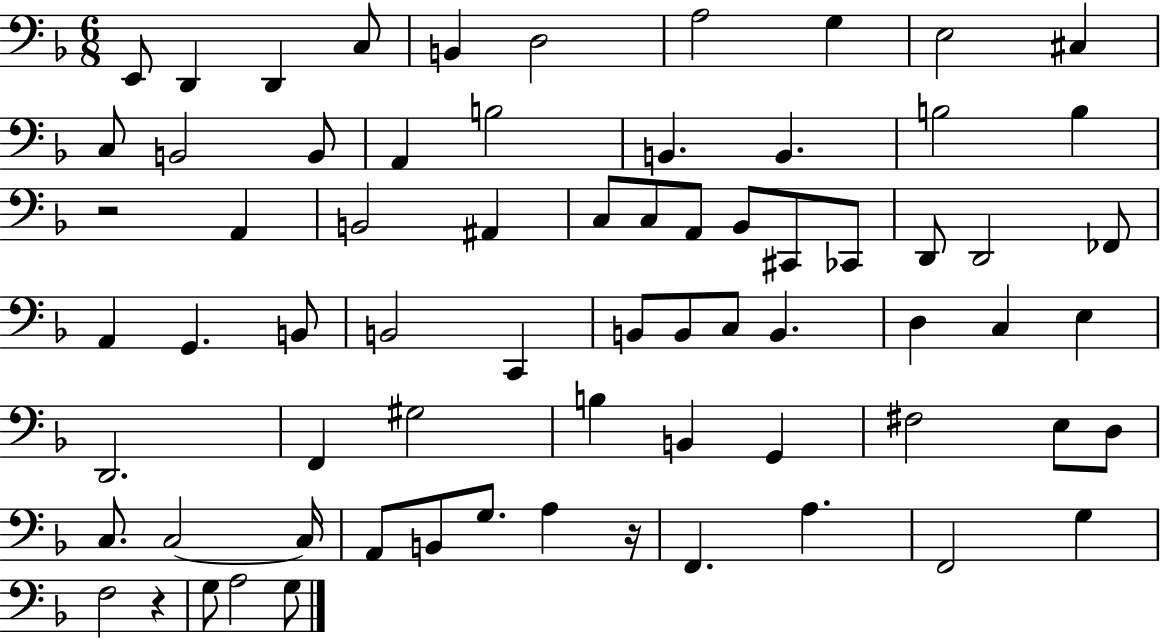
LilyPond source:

{
  \clef bass
  \numericTimeSignature
  \time 6/8
  \key f \major
  e,8 d,4 d,4 c8 | b,4 d2 | a2 g4 | e2 cis4 | \break c8 b,2 b,8 | a,4 b2 | b,4. b,4. | b2 b4 | \break r2 a,4 | b,2 ais,4 | c8 c8 a,8 bes,8 cis,8 ces,8 | d,8 d,2 fes,8 | \break a,4 g,4. b,8 | b,2 c,4 | b,8 b,8 c8 b,4. | d4 c4 e4 | \break d,2. | f,4 gis2 | b4 b,4 g,4 | fis2 e8 d8 | \break c8. c2~ c16 | a,8 b,8 g8. a4 r16 | f,4. a4. | f,2 g4 | \break f2 r4 | g8 a2 g8 | \bar "|."
}